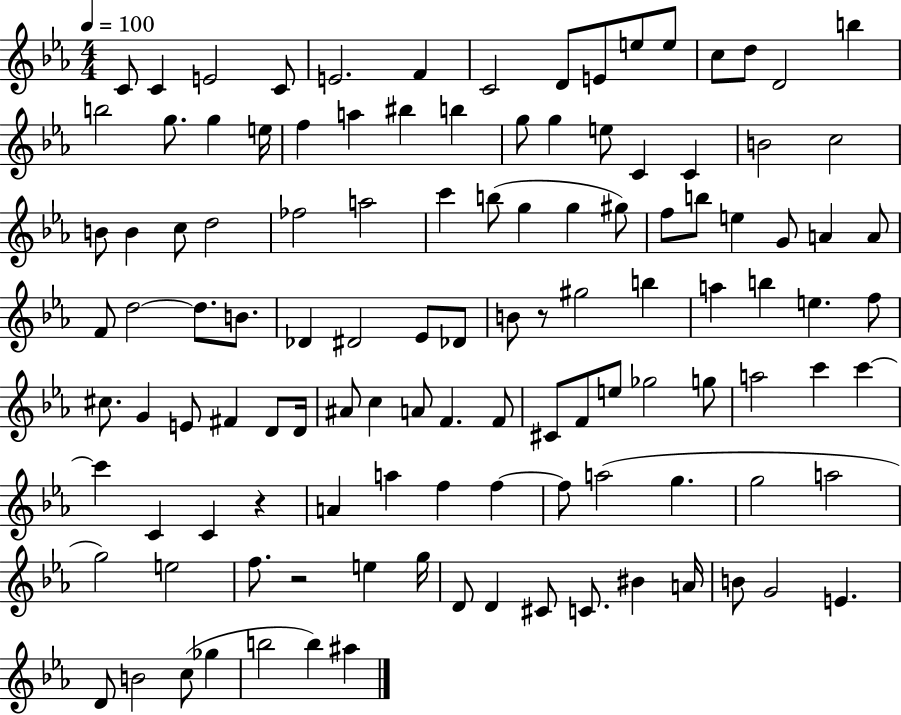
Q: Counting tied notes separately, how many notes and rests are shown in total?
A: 117